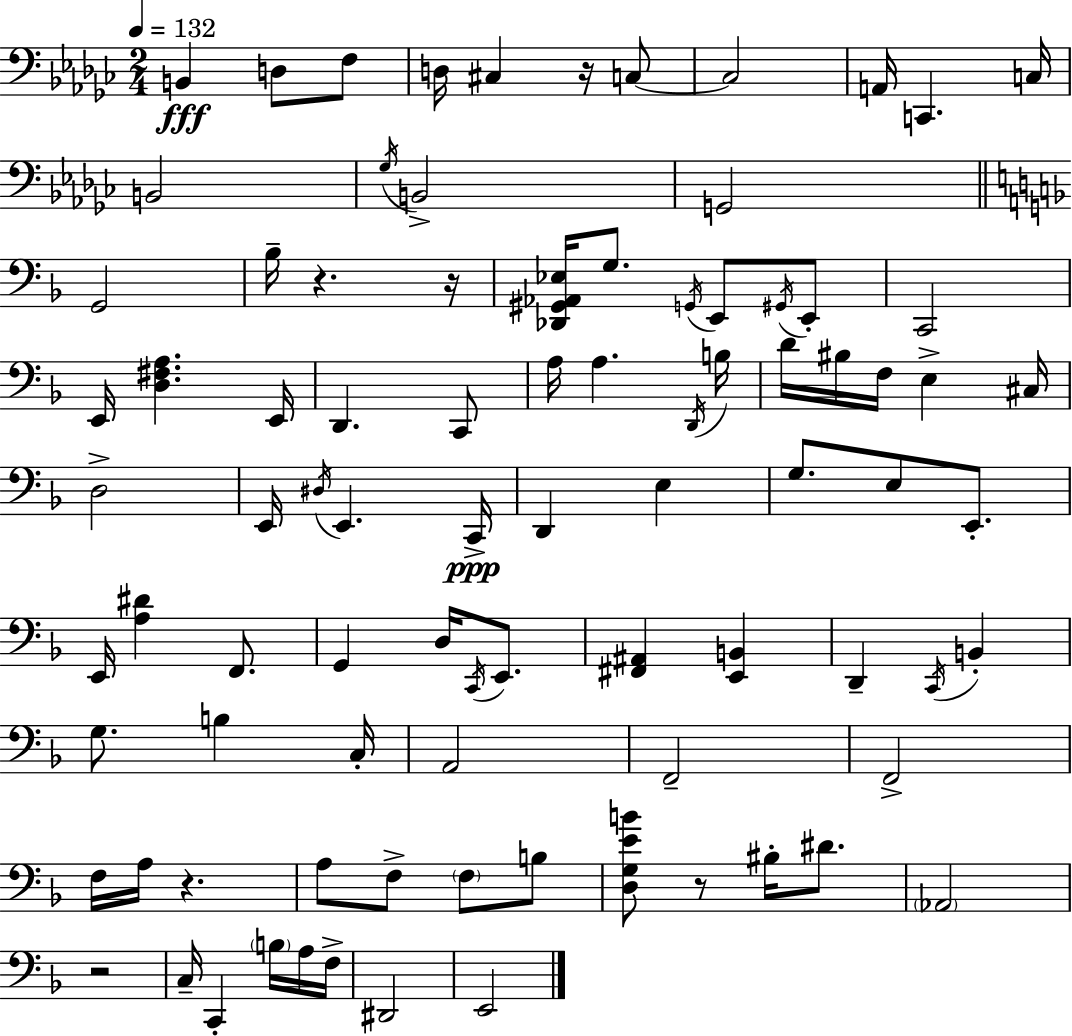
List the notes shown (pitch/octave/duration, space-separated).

B2/q D3/e F3/e D3/s C#3/q R/s C3/e C3/h A2/s C2/q. C3/s B2/h {Gb3/s} B2/h G2/h G2/h Bb3/s R/q. R/s [Db2,G#2,Ab2,Eb3]/s G3/e. {G2/s} E2/e {G#2/s} E2/e C2/h E2/s [D3,F#3,A3]/q. E2/s D2/q. C2/e A3/s A3/q. {D2/s} B3/s D4/s B#3/s F3/s E3/q C#3/s D3/h E2/s {D#3/s} E2/q. C2/s D2/q E3/q G3/e. E3/e E2/e. E2/s [A3,D#4]/q F2/e. G2/q D3/s {C2/s} E2/e. [F#2,A#2]/q [E2,B2]/q D2/q {C2/s} B2/q G3/e. B3/q C3/s A2/h F2/h F2/h F3/s A3/s R/q. A3/e F3/e F3/e B3/e [D3,G3,E4,B4]/e R/e B#3/s D#4/e. Ab2/h R/h C3/s C2/q B3/s A3/s F3/s D#2/h E2/h